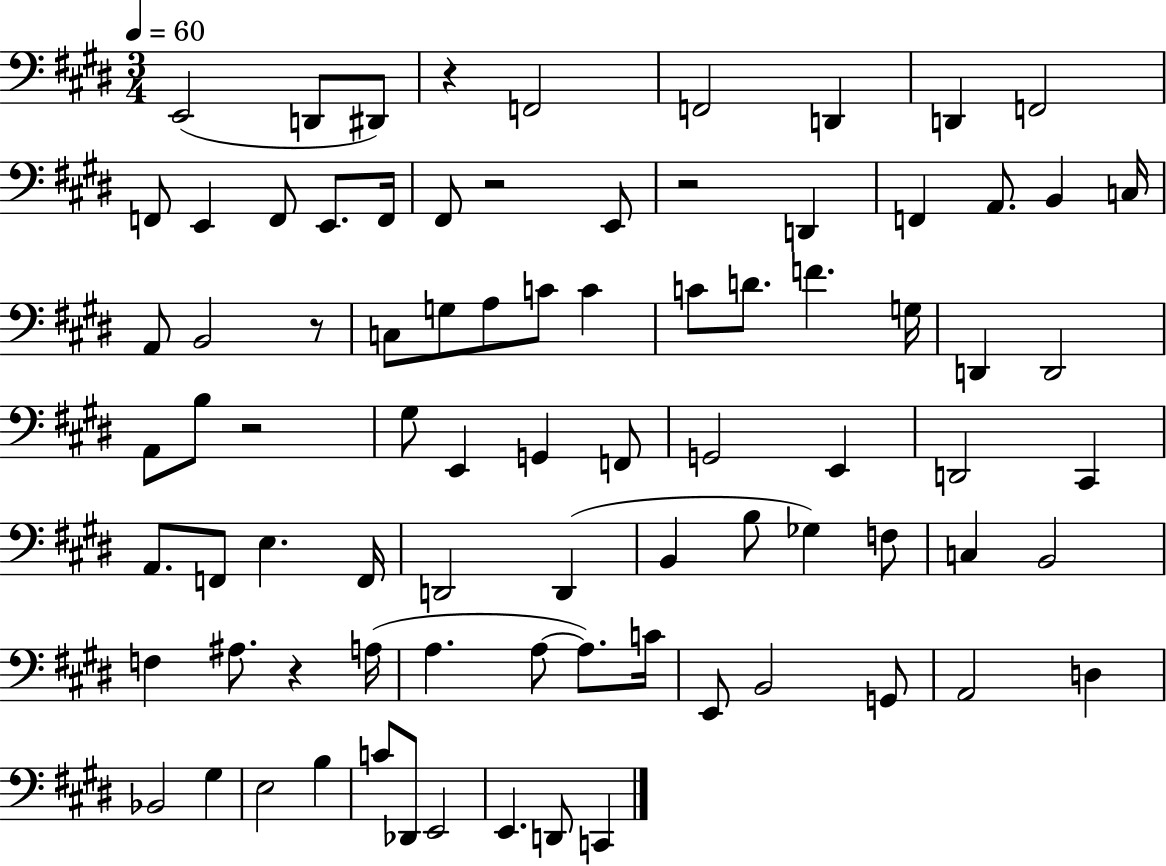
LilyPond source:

{
  \clef bass
  \numericTimeSignature
  \time 3/4
  \key e \major
  \tempo 4 = 60
  e,2( d,8 dis,8) | r4 f,2 | f,2 d,4 | d,4 f,2 | \break f,8 e,4 f,8 e,8. f,16 | fis,8 r2 e,8 | r2 d,4 | f,4 a,8. b,4 c16 | \break a,8 b,2 r8 | c8 g8 a8 c'8 c'4 | c'8 d'8. f'4. g16 | d,4 d,2 | \break a,8 b8 r2 | gis8 e,4 g,4 f,8 | g,2 e,4 | d,2 cis,4 | \break a,8. f,8 e4. f,16 | d,2 d,4( | b,4 b8 ges4) f8 | c4 b,2 | \break f4 ais8. r4 a16( | a4. a8~ a8.) c'16 | e,8 b,2 g,8 | a,2 d4 | \break bes,2 gis4 | e2 b4 | c'8 des,8 e,2 | e,4. d,8 c,4 | \break \bar "|."
}